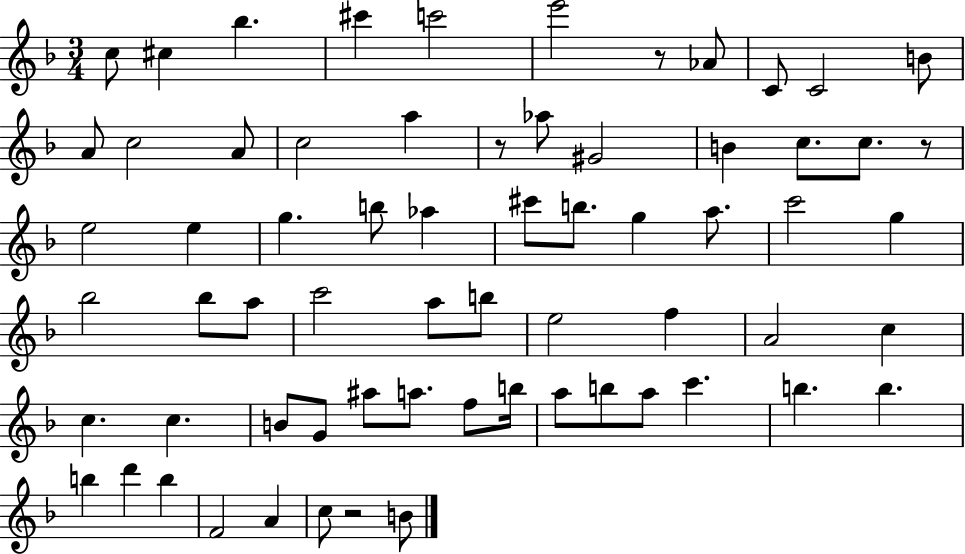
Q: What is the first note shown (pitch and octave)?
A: C5